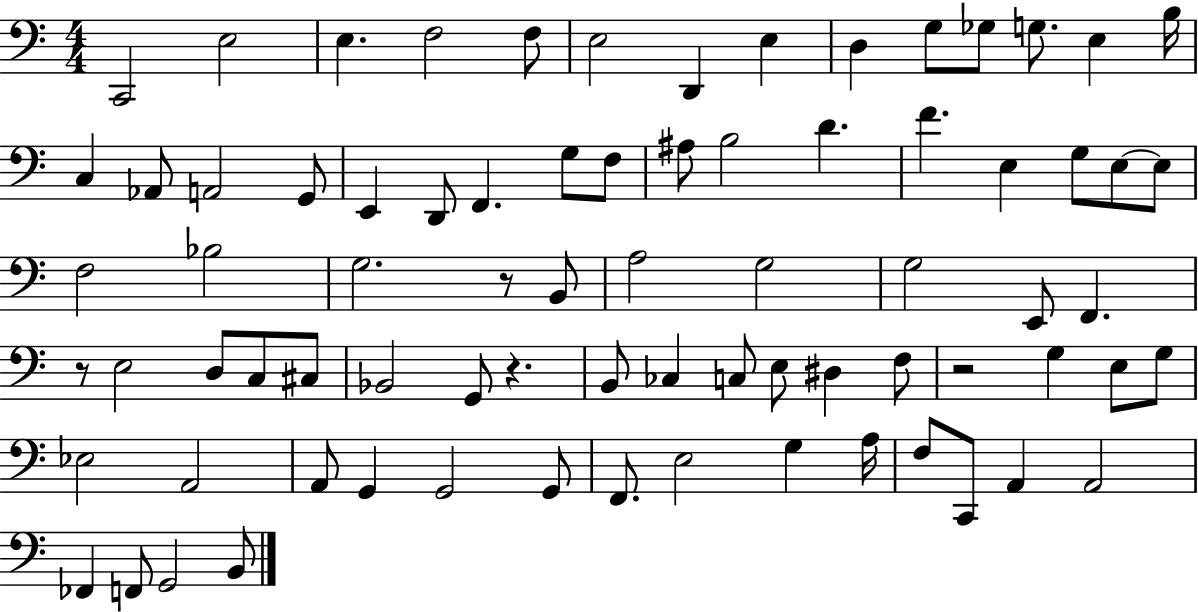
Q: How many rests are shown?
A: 4